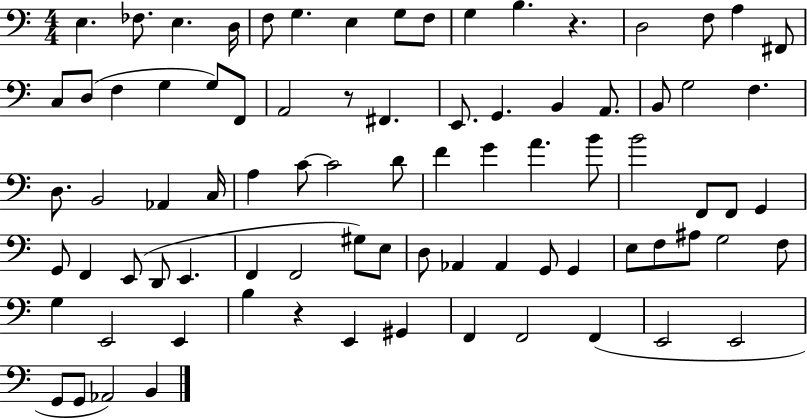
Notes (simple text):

E3/q. Fb3/e. E3/q. D3/s F3/e G3/q. E3/q G3/e F3/e G3/q B3/q. R/q. D3/h F3/e A3/q F#2/e C3/e D3/e F3/q G3/q G3/e F2/e A2/h R/e F#2/q. E2/e. G2/q. B2/q A2/e. B2/e G3/h F3/q. D3/e. B2/h Ab2/q C3/s A3/q C4/e C4/h D4/e F4/q G4/q A4/q. B4/e B4/h F2/e F2/e G2/q G2/e F2/q E2/e D2/e E2/q. F2/q F2/h G#3/e E3/e D3/e Ab2/q Ab2/q G2/e G2/q E3/e F3/e A#3/e G3/h F3/e G3/q E2/h E2/q B3/q R/q E2/q G#2/q F2/q F2/h F2/q E2/h E2/h G2/e G2/e Ab2/h B2/q